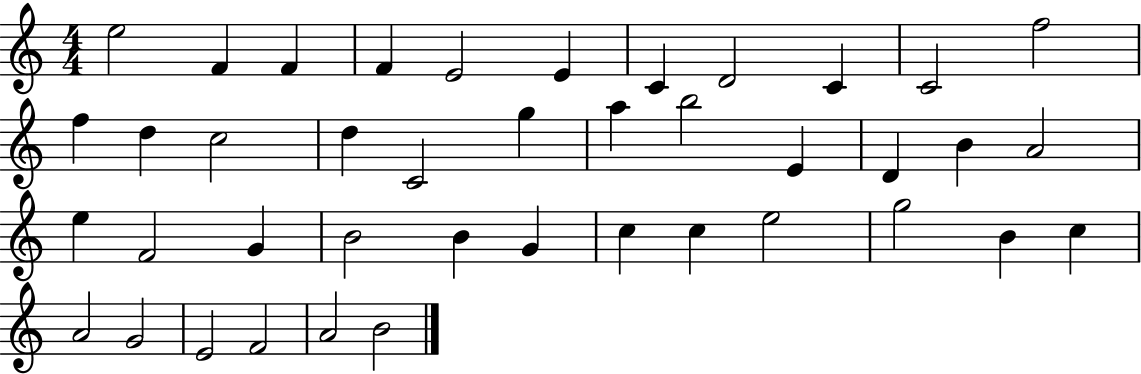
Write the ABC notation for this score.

X:1
T:
M:4/4
L:1/8
K:C
e4 F2 F2 | F2 E4 E2 | C2 D4 C2 | C4 f4 |
f2 d2 c4 | d2 C4 g2 | a2 b4 E2 | D2 B2 A4 |
e2 F4 G2 | B4 B2 G2 | c2 c2 e4 | g4 B2 c2 |
A4 G4 | E4 F4 | A4 B4 |]